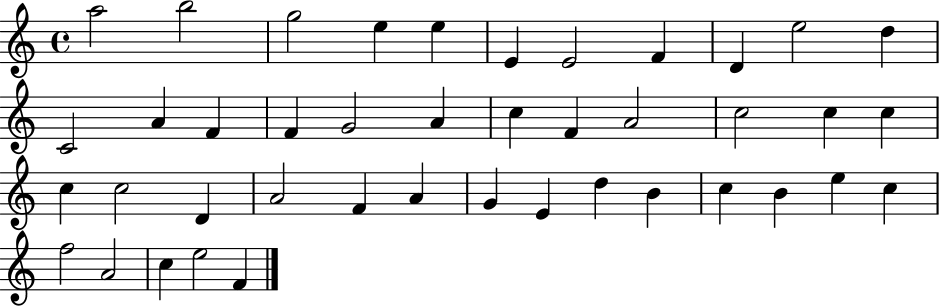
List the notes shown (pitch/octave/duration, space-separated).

A5/h B5/h G5/h E5/q E5/q E4/q E4/h F4/q D4/q E5/h D5/q C4/h A4/q F4/q F4/q G4/h A4/q C5/q F4/q A4/h C5/h C5/q C5/q C5/q C5/h D4/q A4/h F4/q A4/q G4/q E4/q D5/q B4/q C5/q B4/q E5/q C5/q F5/h A4/h C5/q E5/h F4/q